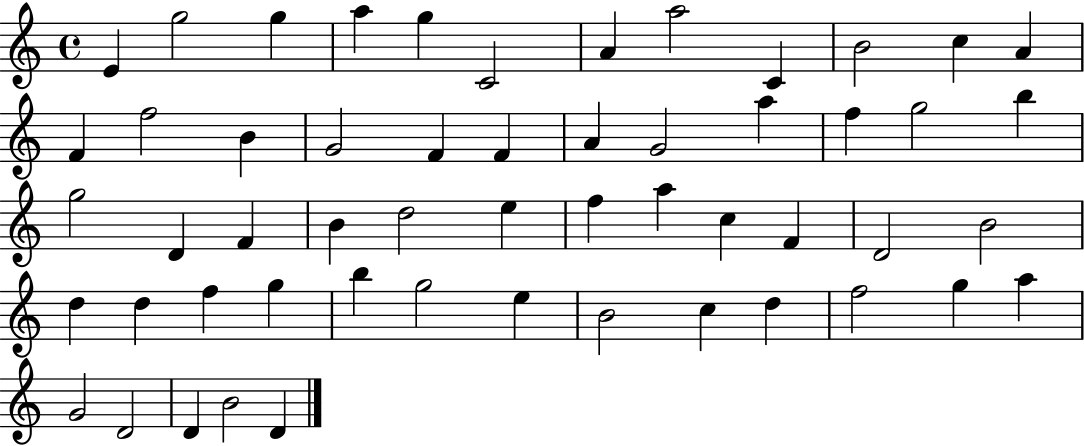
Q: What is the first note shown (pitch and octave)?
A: E4